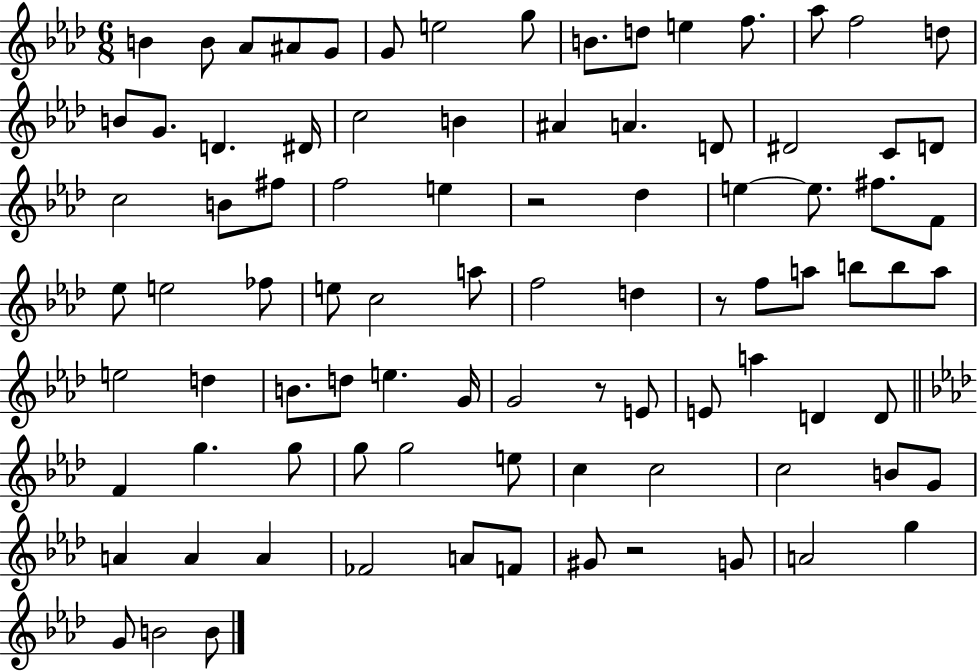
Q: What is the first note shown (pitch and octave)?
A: B4